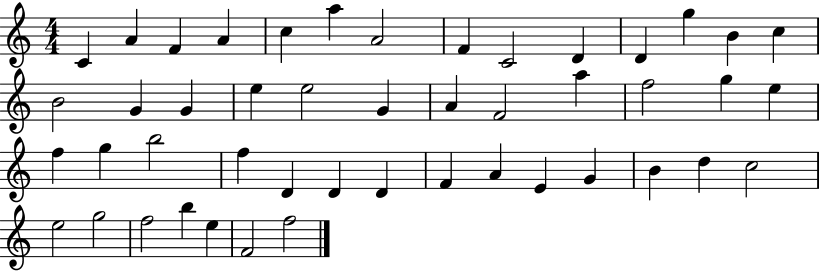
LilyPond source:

{
  \clef treble
  \numericTimeSignature
  \time 4/4
  \key c \major
  c'4 a'4 f'4 a'4 | c''4 a''4 a'2 | f'4 c'2 d'4 | d'4 g''4 b'4 c''4 | \break b'2 g'4 g'4 | e''4 e''2 g'4 | a'4 f'2 a''4 | f''2 g''4 e''4 | \break f''4 g''4 b''2 | f''4 d'4 d'4 d'4 | f'4 a'4 e'4 g'4 | b'4 d''4 c''2 | \break e''2 g''2 | f''2 b''4 e''4 | f'2 f''2 | \bar "|."
}